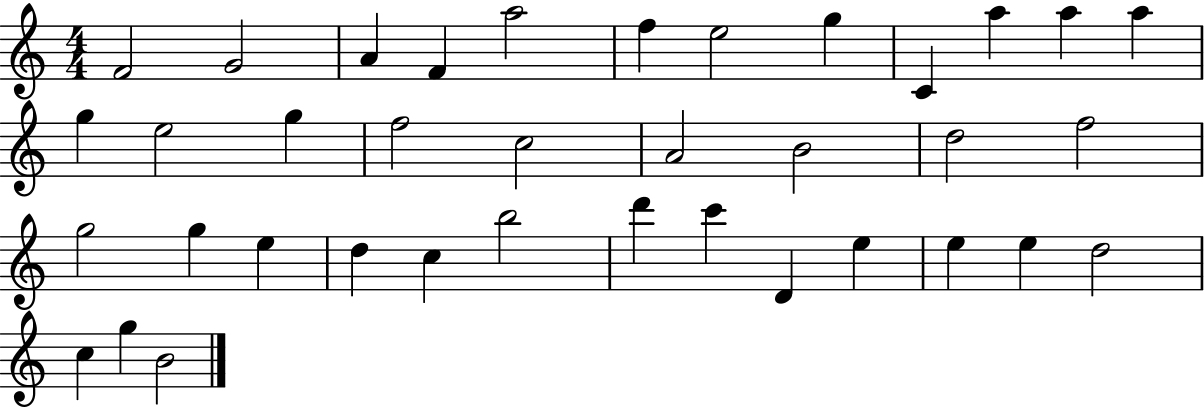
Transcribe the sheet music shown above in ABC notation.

X:1
T:
M:4/4
L:1/8
K:C
F4 G4 | A2 F2 a4 | f2 e4 g2 | C2 a2 a2 a2 |
g2 e4 g2 | f4 c4 | A4 B4 | d4 f4 |
g4 g2 e2 | d2 c2 b4 | d'2 c'2 D2 e2 | e2 e2 d4 |
c2 g2 B4 |]